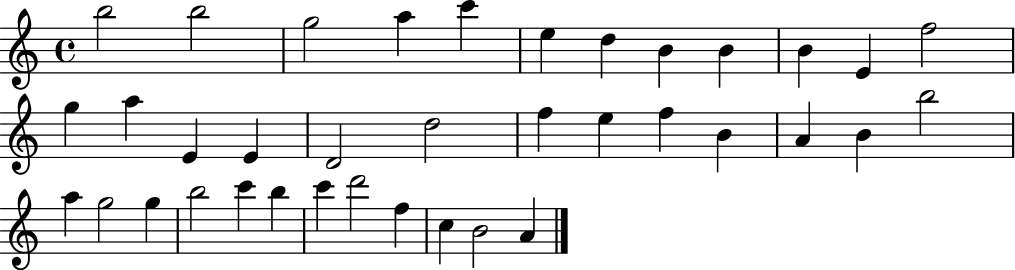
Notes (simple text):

B5/h B5/h G5/h A5/q C6/q E5/q D5/q B4/q B4/q B4/q E4/q F5/h G5/q A5/q E4/q E4/q D4/h D5/h F5/q E5/q F5/q B4/q A4/q B4/q B5/h A5/q G5/h G5/q B5/h C6/q B5/q C6/q D6/h F5/q C5/q B4/h A4/q